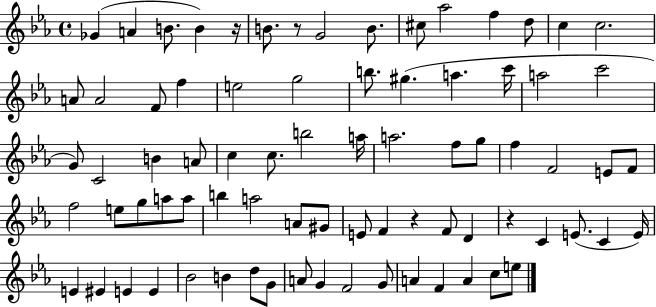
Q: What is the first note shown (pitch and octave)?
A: Gb4